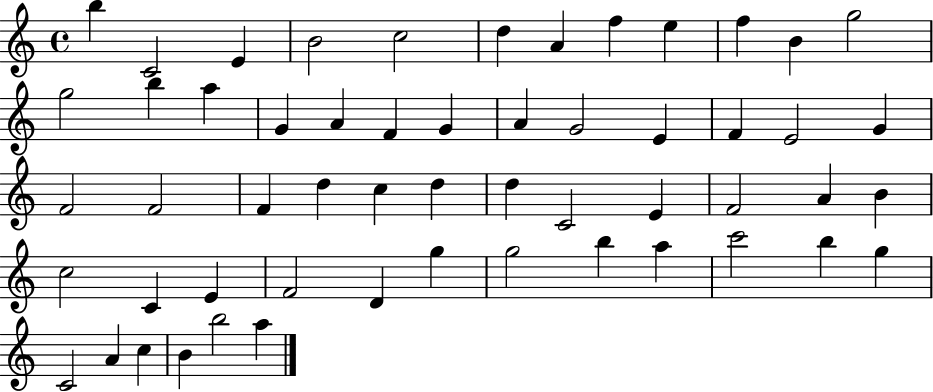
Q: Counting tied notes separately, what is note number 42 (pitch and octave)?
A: D4